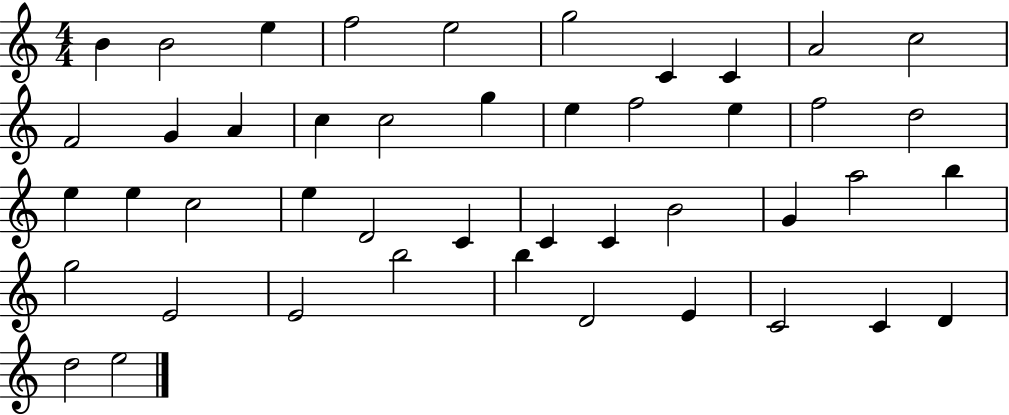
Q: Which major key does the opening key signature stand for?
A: C major